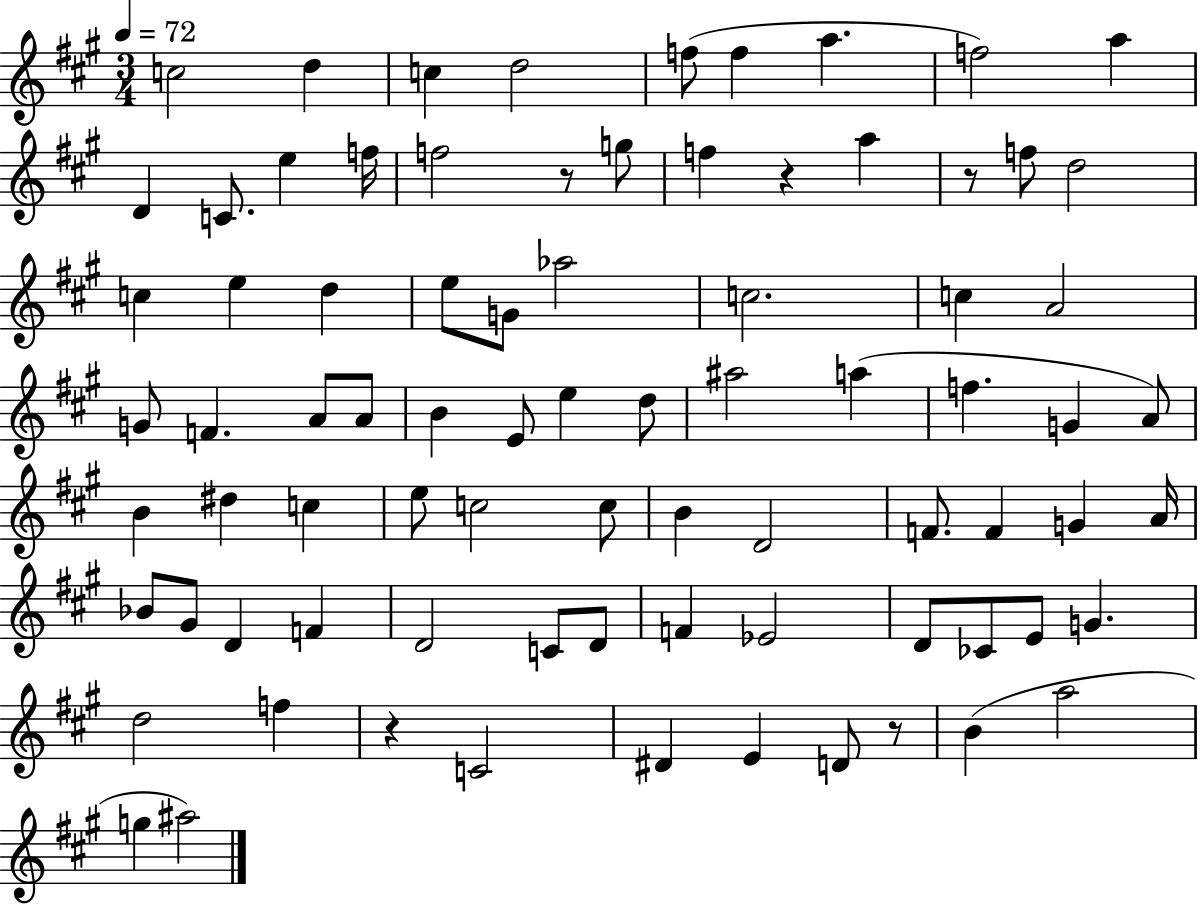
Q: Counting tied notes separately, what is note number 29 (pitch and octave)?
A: G4